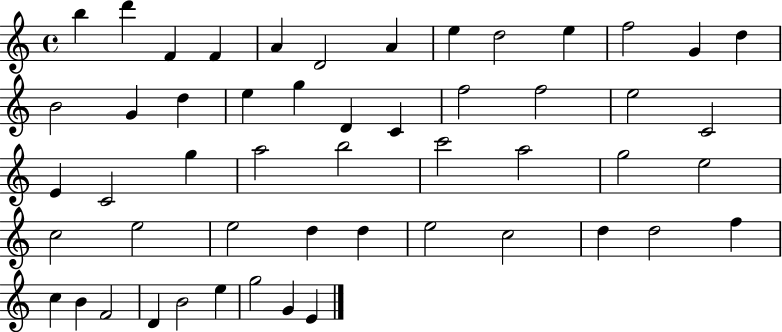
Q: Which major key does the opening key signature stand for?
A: C major